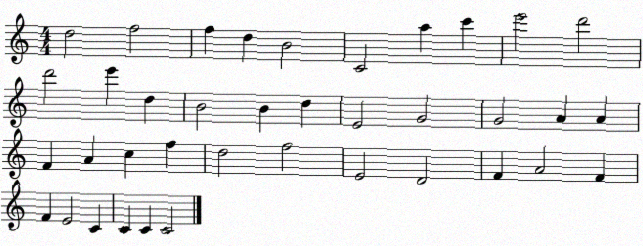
X:1
T:
M:4/4
L:1/8
K:C
d4 f4 | f2 d2 B4 | C4 a2 c'2 | e'4 d'4 |
d'4 e'2 d2 | B4 B2 d2 | E4 G4 | G4 A2 A2 |
F2 A2 c2 f2 | d4 f4 | E4 D4 | F2 A4 F2 |
F2 E4 C2 | C2 C2 C4 |]